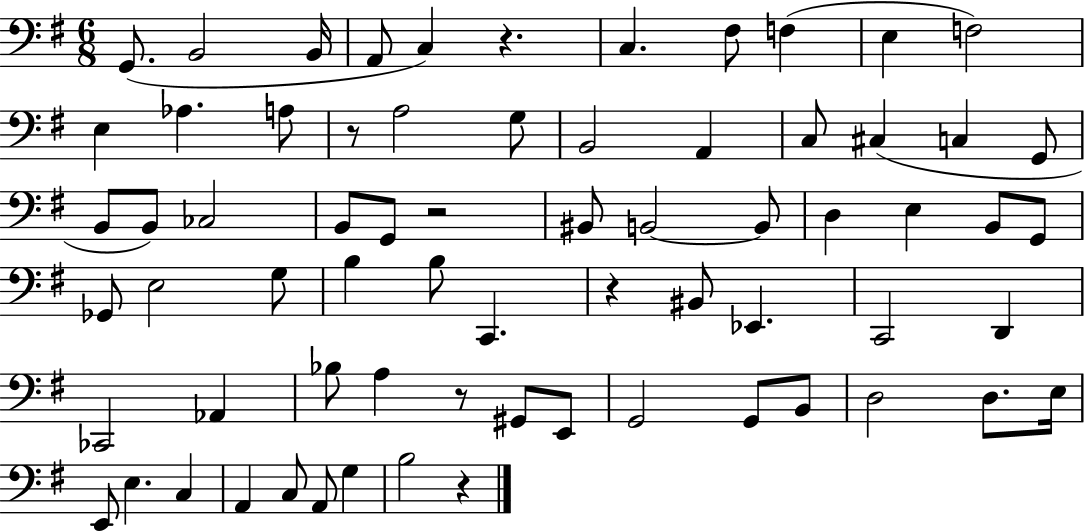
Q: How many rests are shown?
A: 6